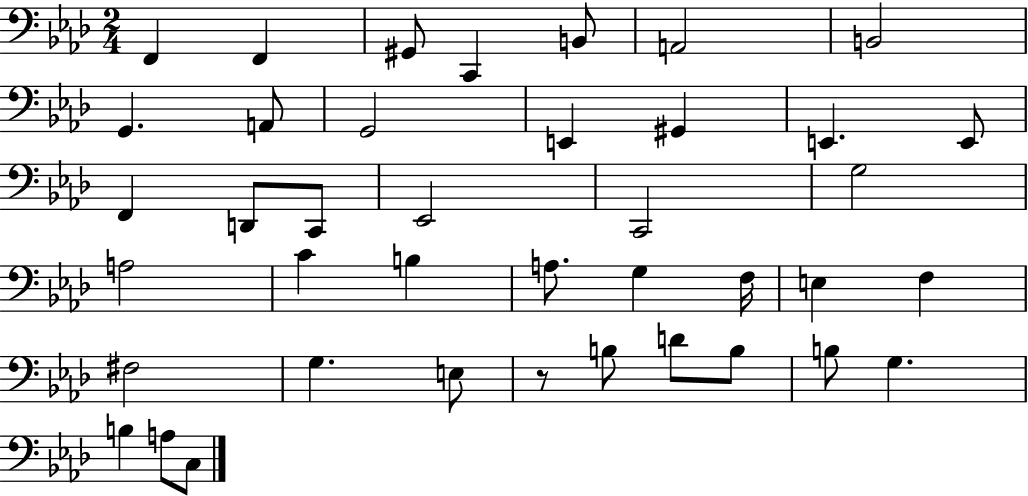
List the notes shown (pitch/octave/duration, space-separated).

F2/q F2/q G#2/e C2/q B2/e A2/h B2/h G2/q. A2/e G2/h E2/q G#2/q E2/q. E2/e F2/q D2/e C2/e Eb2/h C2/h G3/h A3/h C4/q B3/q A3/e. G3/q F3/s E3/q F3/q F#3/h G3/q. E3/e R/e B3/e D4/e B3/e B3/e G3/q. B3/q A3/e C3/e